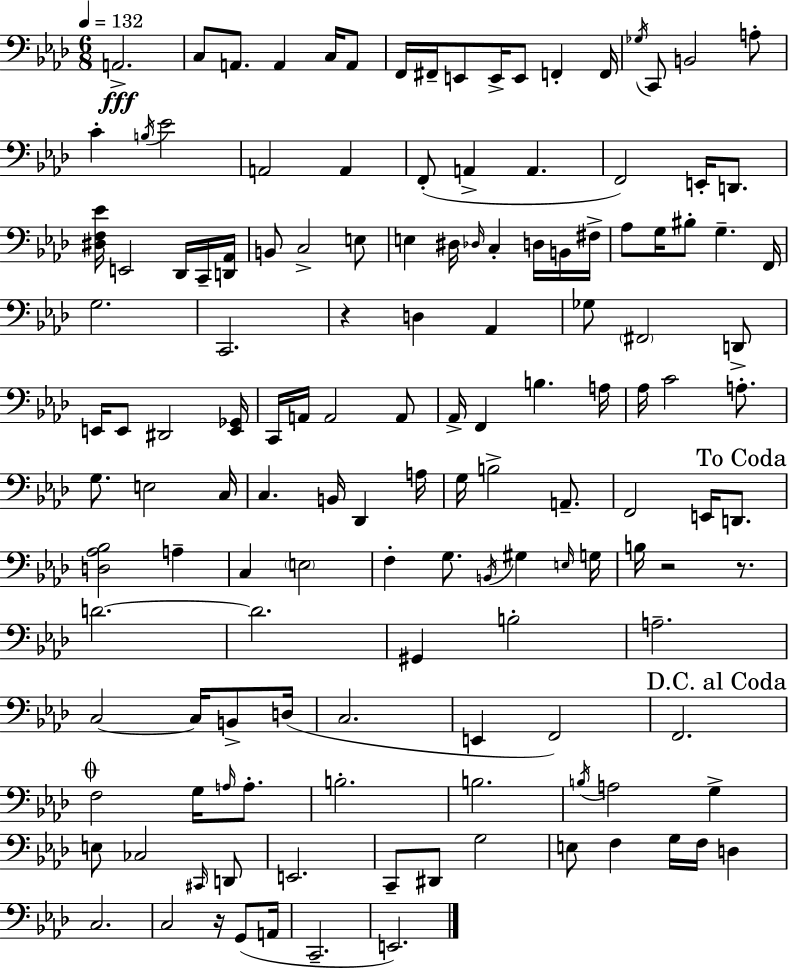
{
  \clef bass
  \numericTimeSignature
  \time 6/8
  \key f \minor
  \tempo 4 = 132
  a,2.->\fff | c8 a,8. a,4 c16 a,8 | f,16 fis,16-- e,8 e,16-> e,8 f,4-. f,16 | \acciaccatura { ges16 } c,8 b,2 a8-. | \break c'4-. \acciaccatura { b16 } ees'2 | a,2 a,4 | f,8-.( a,4-> a,4. | f,2) e,16-. d,8. | \break <dis f ees'>16 e,2 des,16 c,16-- <d, aes,>16 | b,8 c2-> e8 | e4 dis16 \grace { des16 } c4-. d16 b,16 fis16-> | aes8 g16 bis8-. g4.-- f,16 | \break g2. | c,2. | r4 d4 aes,4 | ges8 \parenthesize fis,2 d,8-> | \break e,16 e,8 dis,2 <e, ges,>16 | c,16 a,16 a,2 a,8 | aes,16-> f,4 b4. a16 | aes16 c'2 a8.-. | \break g8. e2 c16 | c4. b,16 des,4 a16 | g16 b2-> a,8.-- | f,2 e,16 d,8. | \break \once \override Score.RehearsalMark.break-visibility = #begin-of-line-invisible \once \override Score.RehearsalMark.self-alignment-X = #RIGHT \mark "To Coda" <d aes bes>2 a4-- | c4 \parenthesize e2 | f4-. g8. \acciaccatura { b,16 } gis4 \grace { e16 } g16 | b16 r2 r8. | \break d'2.~ | d'2. | gis,4 b2-. | a2.-- | \break c2~ c16 b,8-> d16( | c2. | e,4 f,2) | f,2. | \break \once \override Score.RehearsalMark.break-visibility = #begin-of-line-invisible \once \override Score.RehearsalMark.self-alignment-X = #RIGHT \mark "D.C. al Coda" <>^\markup { \musicglyph "scripts.coda" } f2 g16 \grace { a16 } a8.-. | b2.-. | b2. | \acciaccatura { b16 } a2 g4-> | \break e8 ces2 \grace { cis,16 } d,8 | e,2. | c,8-- dis,8 g2 | e8 f4 g16 f16 d4 | \break c2. | c2 r16 g,8( a,16 | c,2.-- | e,2.) | \break \bar "|."
}